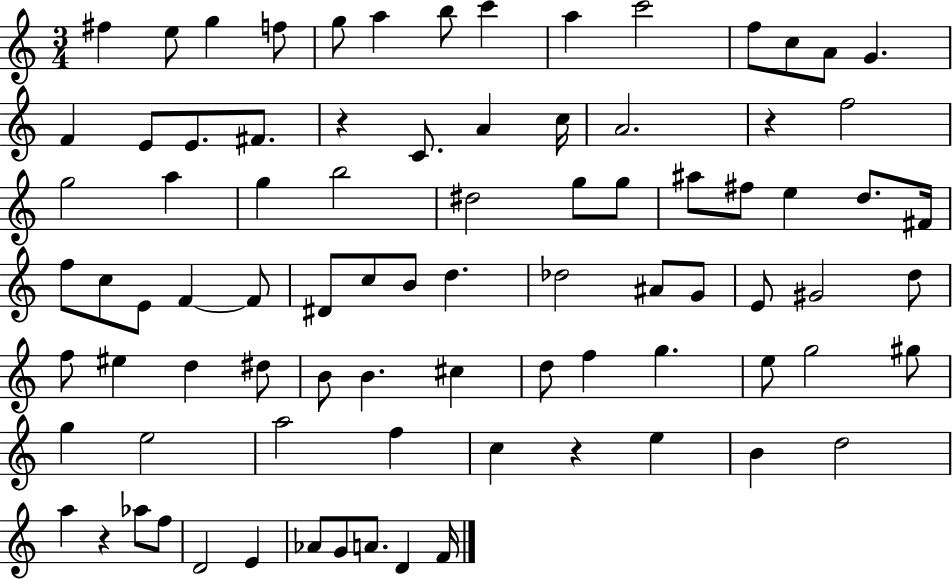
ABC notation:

X:1
T:
M:3/4
L:1/8
K:C
^f2 e g2 =f | g a2 b c'2 | a2 c'4 | f c A G3 |
F2 E E3/2 ^F3/2 | z2 C3/2 A2 c/2 | A6 | z2 f4 |
g4 a2 | g2 b4 | ^d4 g g | ^a ^f e2 d3/2 ^F/2 |
f c E F2- F | ^D c B =d3 | _d4 ^A G | E ^G4 d |
f ^e2 d2 ^d | B B3 ^c2 | d f2 g3 | e g4 ^g |
g2 e4 | a4 f2 | c2 z2 e2 | B2 d4 |
a2 z2 _a f | D4 E2 | _A G =A3/2 D2 F/2 |]